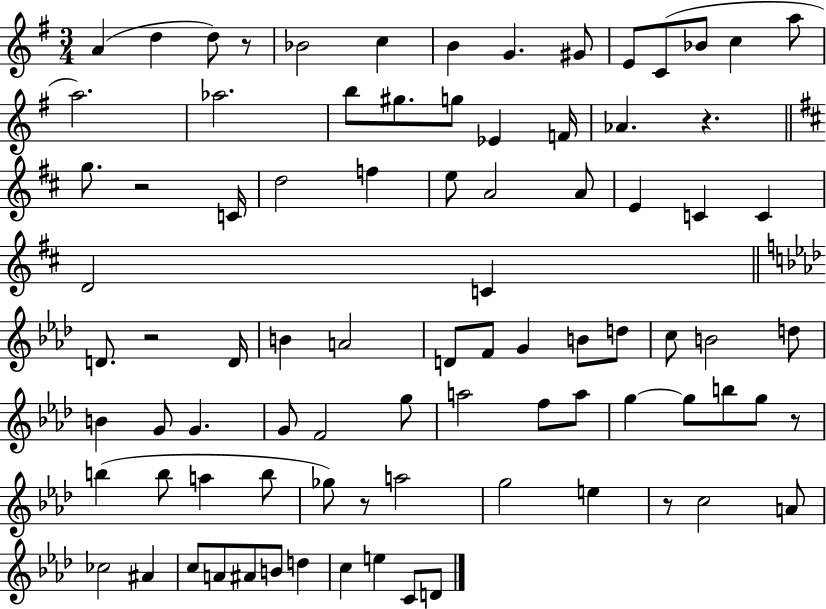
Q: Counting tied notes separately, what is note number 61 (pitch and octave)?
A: A5